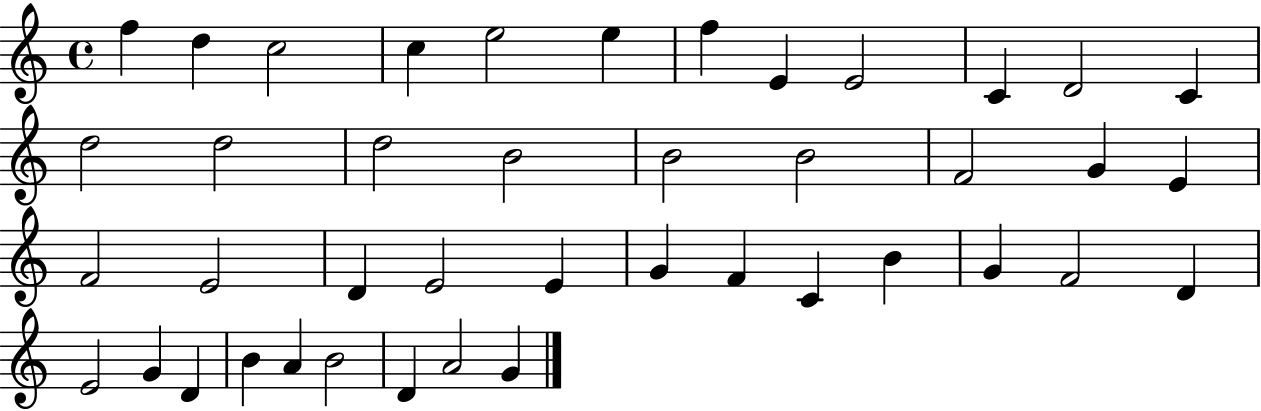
F5/q D5/q C5/h C5/q E5/h E5/q F5/q E4/q E4/h C4/q D4/h C4/q D5/h D5/h D5/h B4/h B4/h B4/h F4/h G4/q E4/q F4/h E4/h D4/q E4/h E4/q G4/q F4/q C4/q B4/q G4/q F4/h D4/q E4/h G4/q D4/q B4/q A4/q B4/h D4/q A4/h G4/q